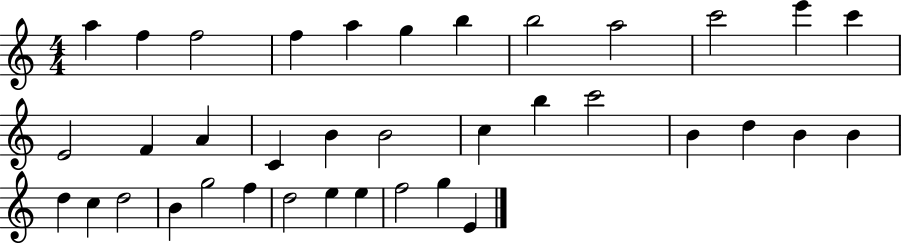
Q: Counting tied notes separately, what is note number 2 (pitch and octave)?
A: F5